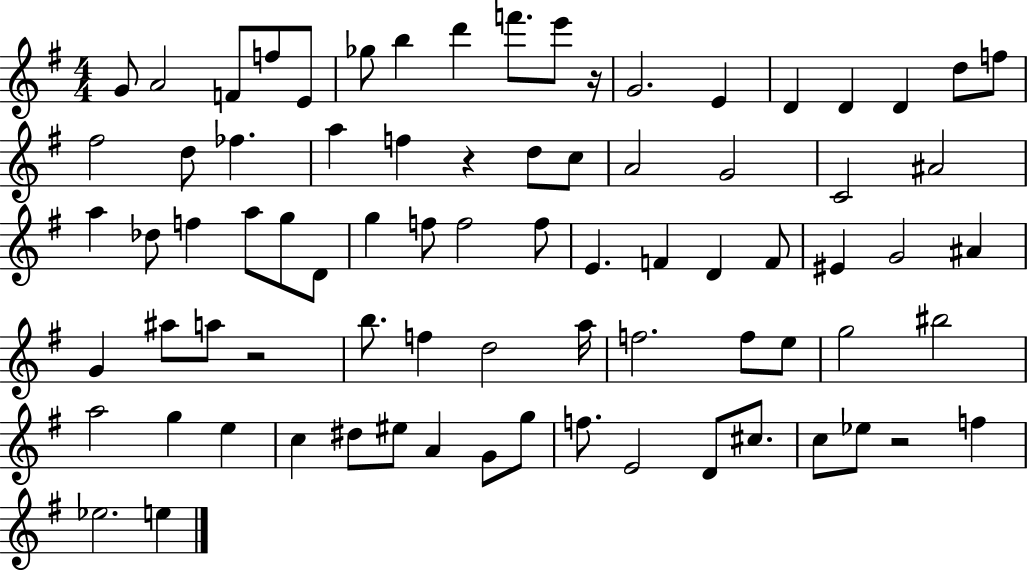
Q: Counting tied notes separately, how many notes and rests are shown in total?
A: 79